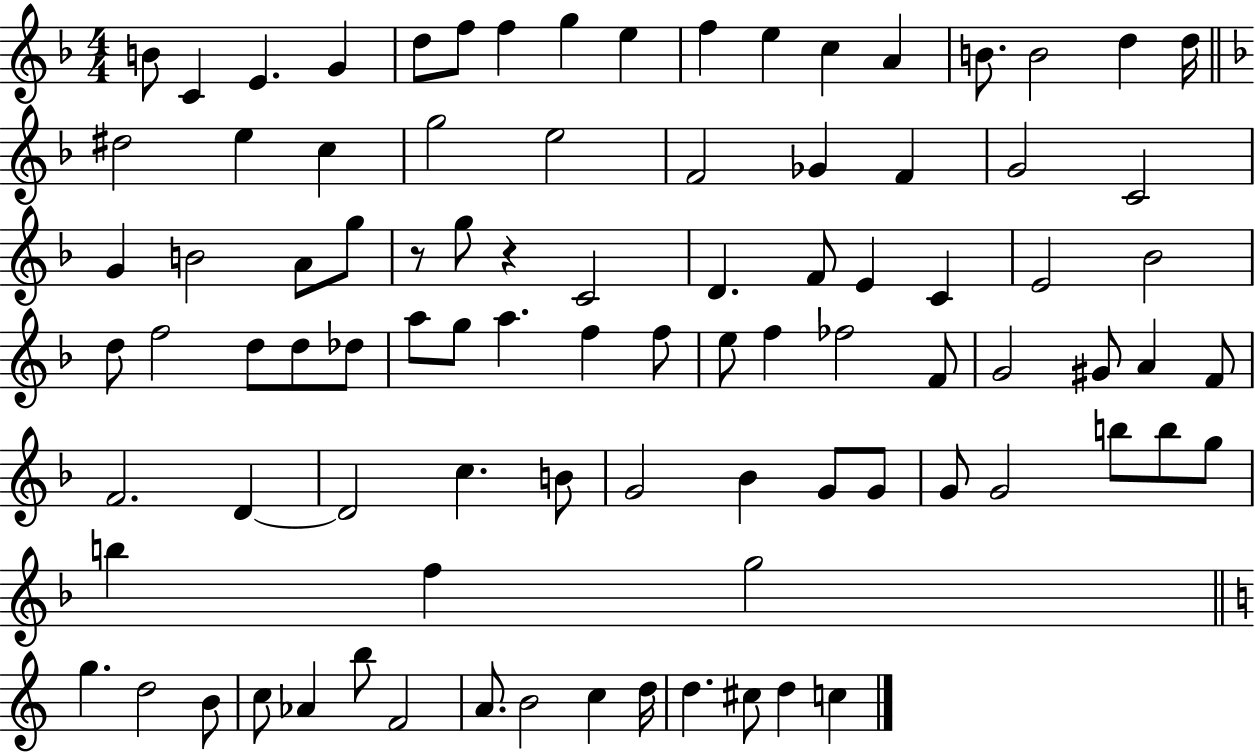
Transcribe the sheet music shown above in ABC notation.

X:1
T:
M:4/4
L:1/8
K:F
=B C2 E3 G2 | d f f2 g2 e2 | f2 e2 c2 A2 | =B3/2 =B4 d2 d/2 ||
K:Dm
^d4 e2 c2 | g4 e4 | F4 _G2 F2 | G4 C4 |
G2 =B4 A g | z g z2 C4 | D3 F E2 C2 | E4 B4 |
d f4 d d _d | a g a3 f2 f | e f2 _f4 =F | G4 ^G A2 F |
F6 D2- | D4 c3 =B | G4 B2 G G | G G4 =b =b g |
=b2 f2 g4 ||
K:C
g3 d4 B | c _A2 b F4 | A3/2 B4 c2 d/2 | d3 ^c d2 =c2 |]